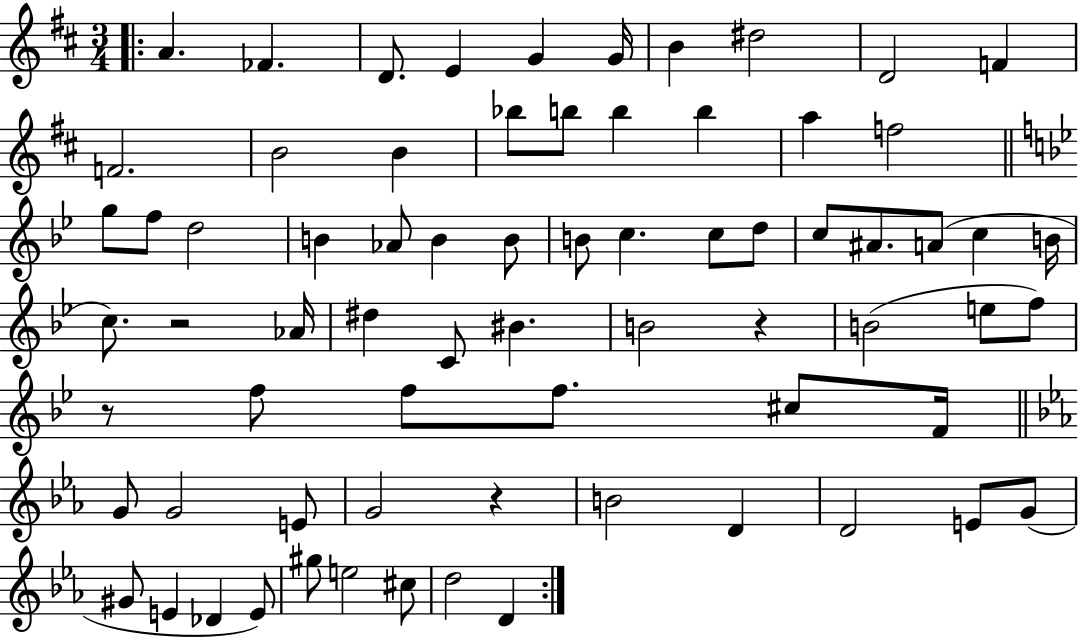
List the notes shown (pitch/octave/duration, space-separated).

A4/q. Fb4/q. D4/e. E4/q G4/q G4/s B4/q D#5/h D4/h F4/q F4/h. B4/h B4/q Bb5/e B5/e B5/q B5/q A5/q F5/h G5/e F5/e D5/h B4/q Ab4/e B4/q B4/e B4/e C5/q. C5/e D5/e C5/e A#4/e. A4/e C5/q B4/s C5/e. R/h Ab4/s D#5/q C4/e B#4/q. B4/h R/q B4/h E5/e F5/e R/e F5/e F5/e F5/e. C#5/e F4/s G4/e G4/h E4/e G4/h R/q B4/h D4/q D4/h E4/e G4/e G#4/e E4/q Db4/q E4/e G#5/e E5/h C#5/e D5/h D4/q